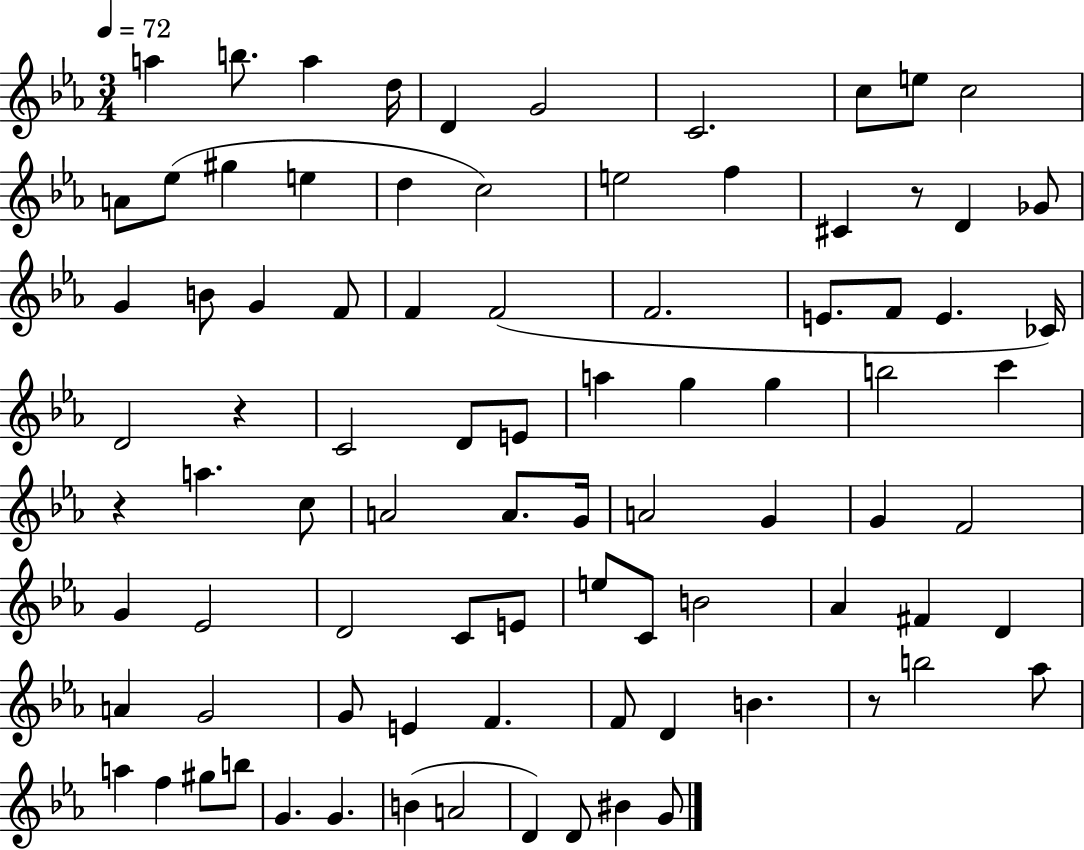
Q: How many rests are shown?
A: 4